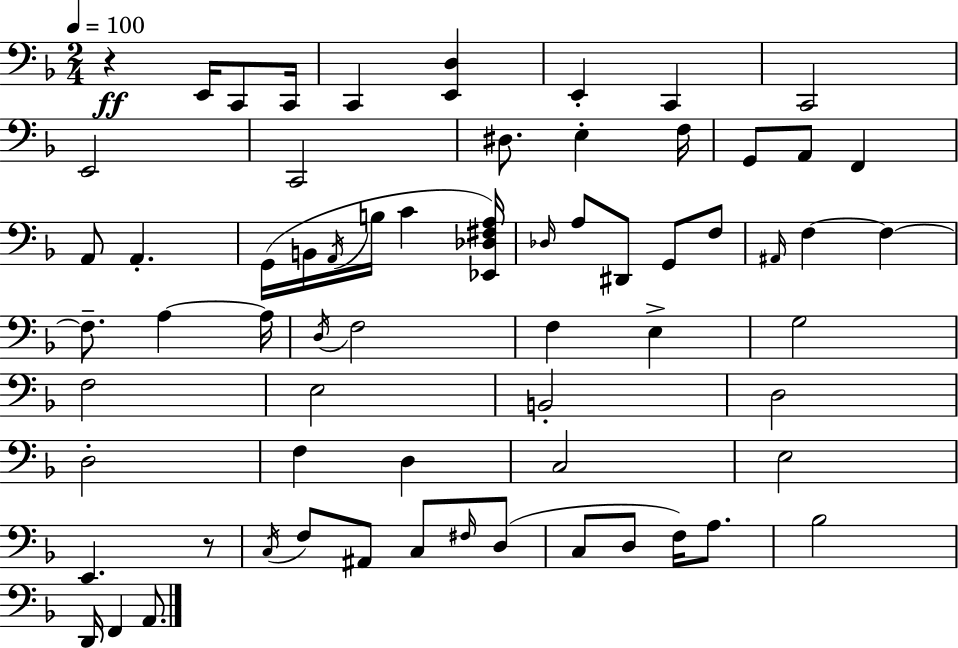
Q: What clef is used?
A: bass